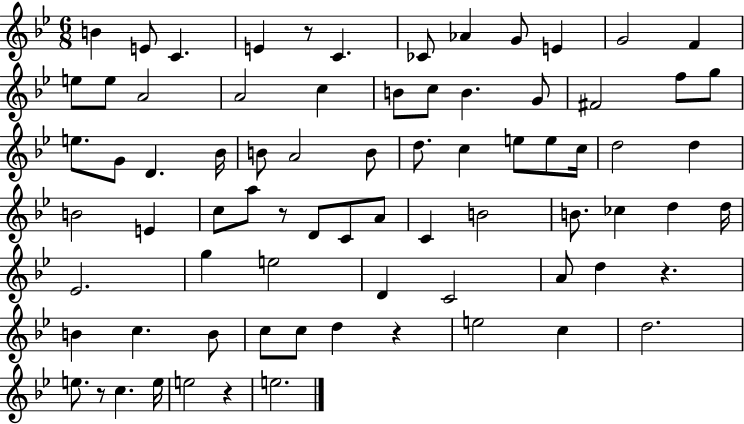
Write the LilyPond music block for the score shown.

{
  \clef treble
  \numericTimeSignature
  \time 6/8
  \key bes \major
  b'4 e'8 c'4. | e'4 r8 c'4. | ces'8 aes'4 g'8 e'4 | g'2 f'4 | \break e''8 e''8 a'2 | a'2 c''4 | b'8 c''8 b'4. g'8 | fis'2 f''8 g''8 | \break e''8. g'8 d'4. bes'16 | b'8 a'2 b'8 | d''8. c''4 e''8 e''8 c''16 | d''2 d''4 | \break b'2 e'4 | c''8 a''8 r8 d'8 c'8 a'8 | c'4 b'2 | b'8. ces''4 d''4 d''16 | \break ees'2. | g''4 e''2 | d'4 c'2 | a'8 d''4 r4. | \break b'4 c''4. b'8 | c''8 c''8 d''4 r4 | e''2 c''4 | d''2. | \break e''8. r8 c''4. e''16 | e''2 r4 | e''2. | \bar "|."
}